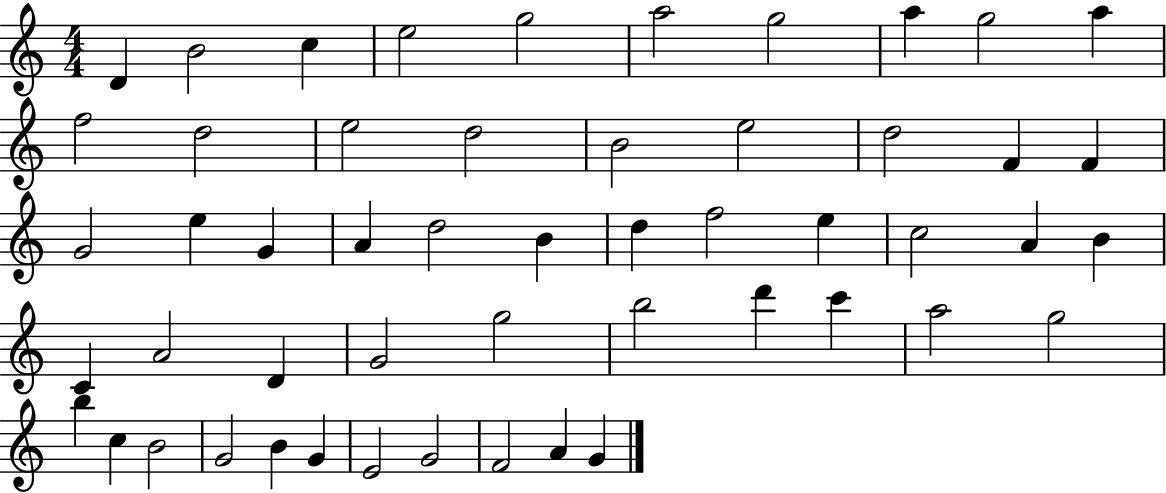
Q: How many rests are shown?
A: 0